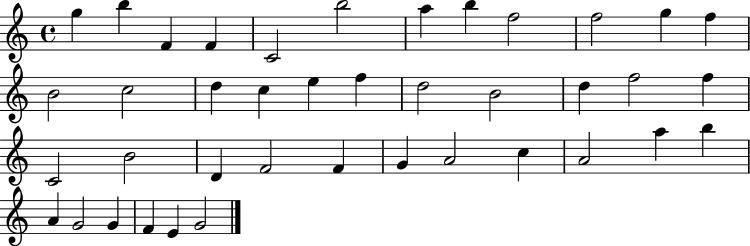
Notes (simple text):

G5/q B5/q F4/q F4/q C4/h B5/h A5/q B5/q F5/h F5/h G5/q F5/q B4/h C5/h D5/q C5/q E5/q F5/q D5/h B4/h D5/q F5/h F5/q C4/h B4/h D4/q F4/h F4/q G4/q A4/h C5/q A4/h A5/q B5/q A4/q G4/h G4/q F4/q E4/q G4/h